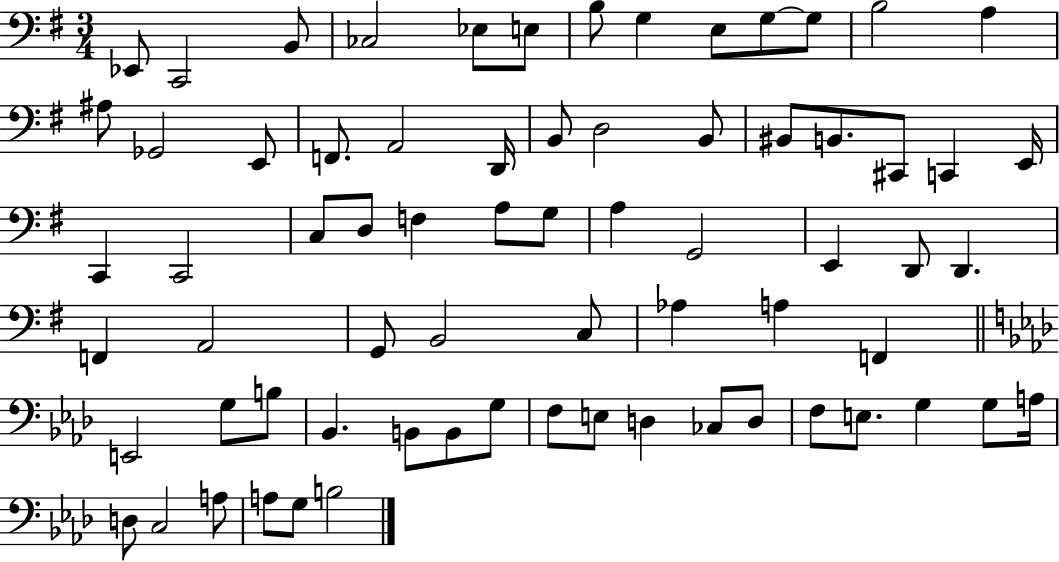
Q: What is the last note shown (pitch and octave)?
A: B3